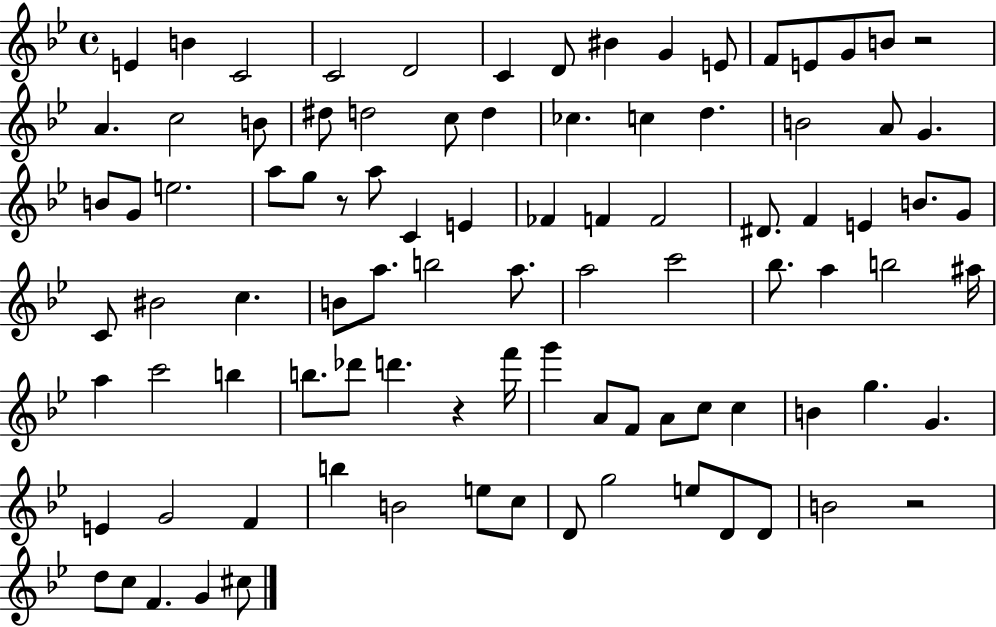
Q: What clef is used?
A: treble